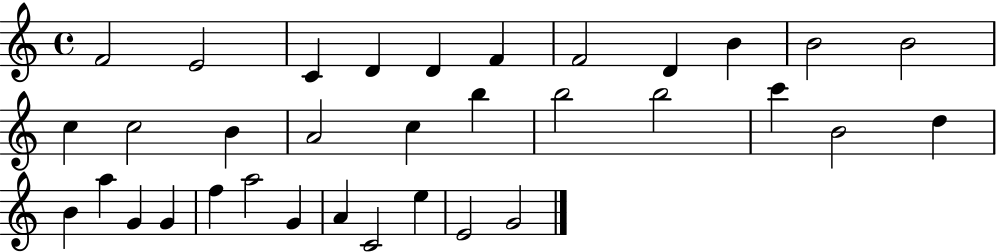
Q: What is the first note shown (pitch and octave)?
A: F4